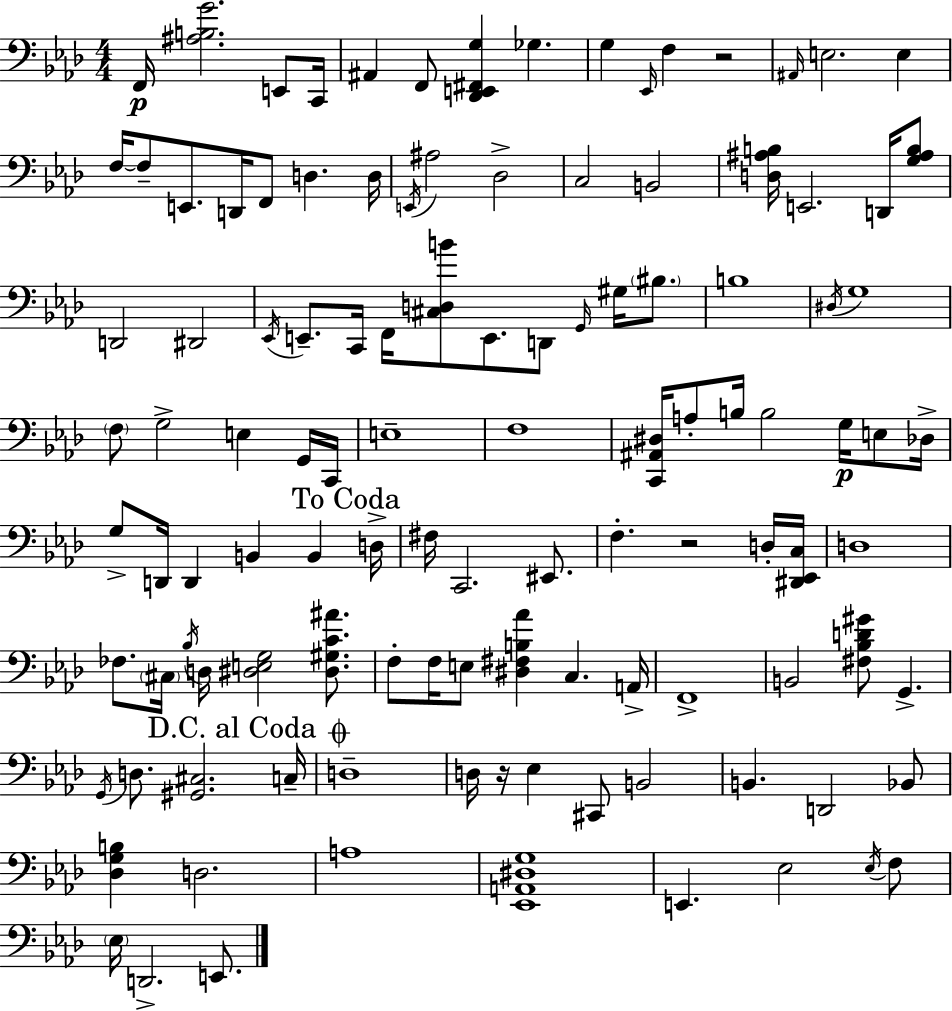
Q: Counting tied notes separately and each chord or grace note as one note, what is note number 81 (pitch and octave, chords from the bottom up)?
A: E3